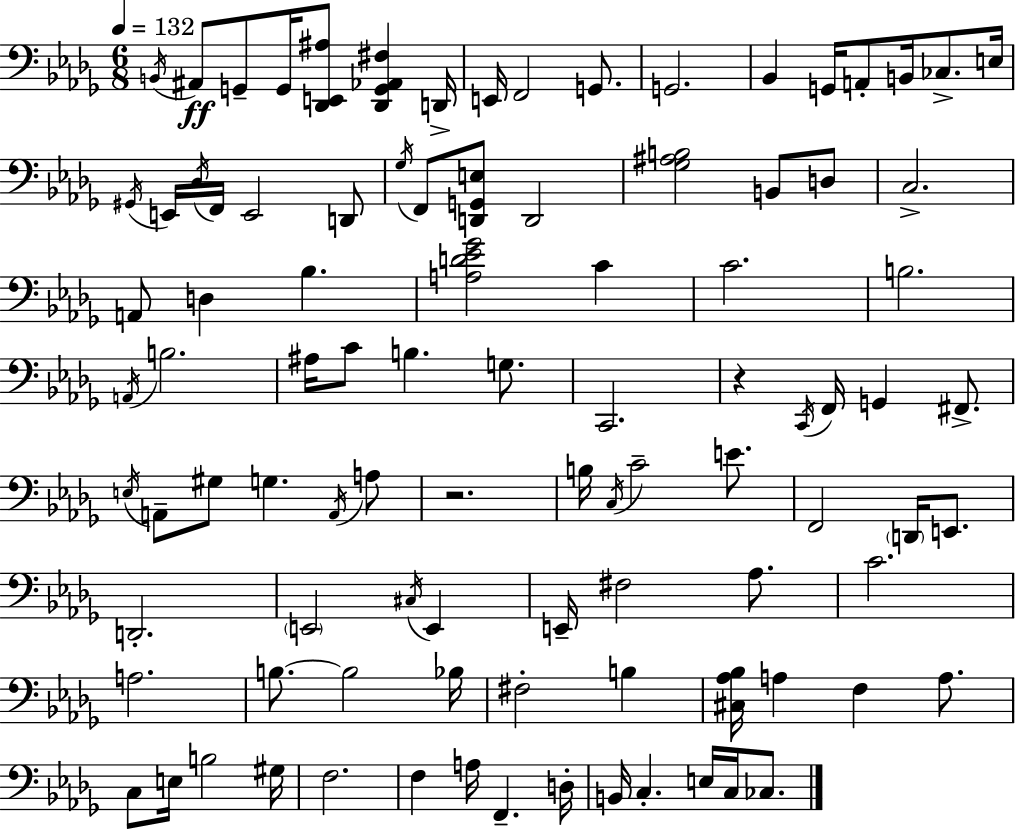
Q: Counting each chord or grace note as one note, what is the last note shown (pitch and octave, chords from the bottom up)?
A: Cb3